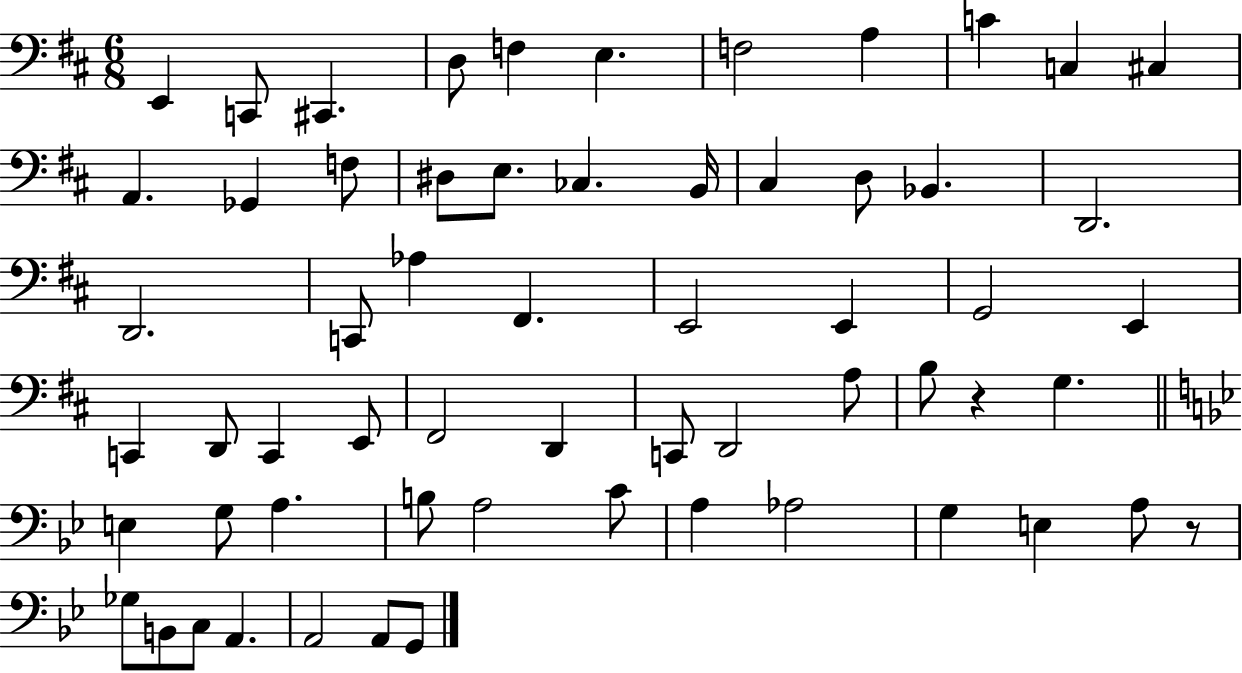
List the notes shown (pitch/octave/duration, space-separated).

E2/q C2/e C#2/q. D3/e F3/q E3/q. F3/h A3/q C4/q C3/q C#3/q A2/q. Gb2/q F3/e D#3/e E3/e. Cb3/q. B2/s C#3/q D3/e Bb2/q. D2/h. D2/h. C2/e Ab3/q F#2/q. E2/h E2/q G2/h E2/q C2/q D2/e C2/q E2/e F#2/h D2/q C2/e D2/h A3/e B3/e R/q G3/q. E3/q G3/e A3/q. B3/e A3/h C4/e A3/q Ab3/h G3/q E3/q A3/e R/e Gb3/e B2/e C3/e A2/q. A2/h A2/e G2/e